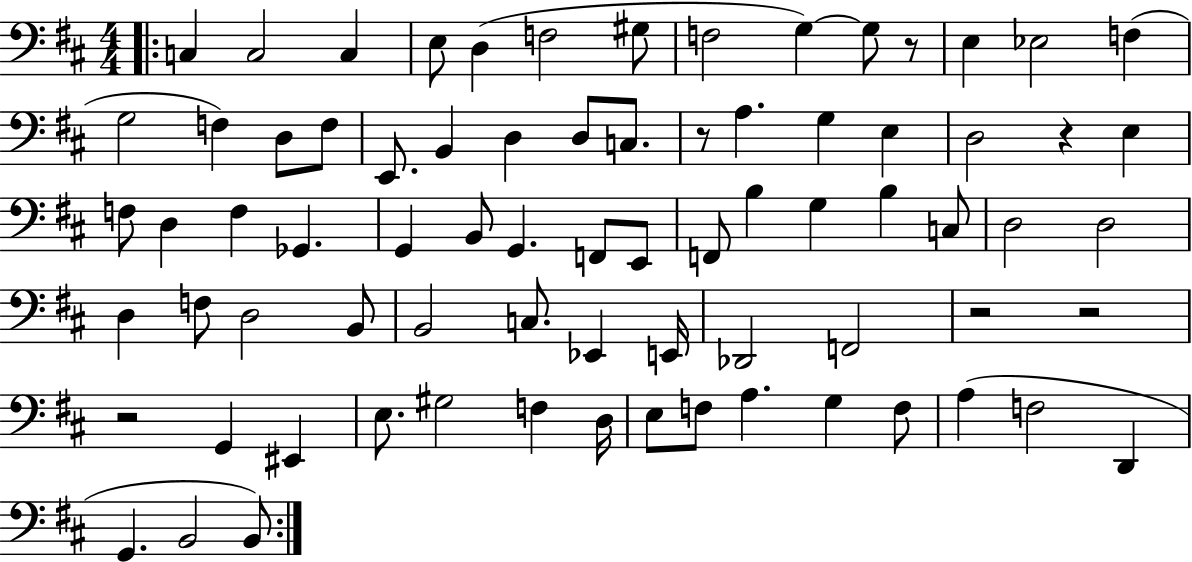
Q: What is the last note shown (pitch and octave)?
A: B2